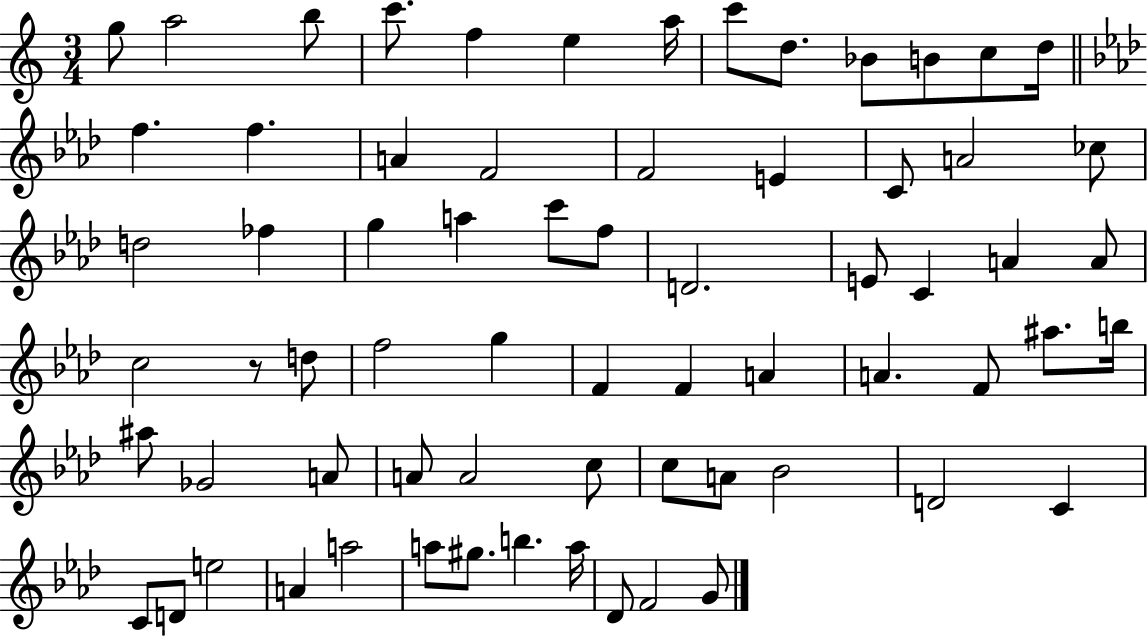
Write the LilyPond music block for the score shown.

{
  \clef treble
  \numericTimeSignature
  \time 3/4
  \key c \major
  g''8 a''2 b''8 | c'''8. f''4 e''4 a''16 | c'''8 d''8. bes'8 b'8 c''8 d''16 | \bar "||" \break \key aes \major f''4. f''4. | a'4 f'2 | f'2 e'4 | c'8 a'2 ces''8 | \break d''2 fes''4 | g''4 a''4 c'''8 f''8 | d'2. | e'8 c'4 a'4 a'8 | \break c''2 r8 d''8 | f''2 g''4 | f'4 f'4 a'4 | a'4. f'8 ais''8. b''16 | \break ais''8 ges'2 a'8 | a'8 a'2 c''8 | c''8 a'8 bes'2 | d'2 c'4 | \break c'8 d'8 e''2 | a'4 a''2 | a''8 gis''8. b''4. a''16 | des'8 f'2 g'8 | \break \bar "|."
}